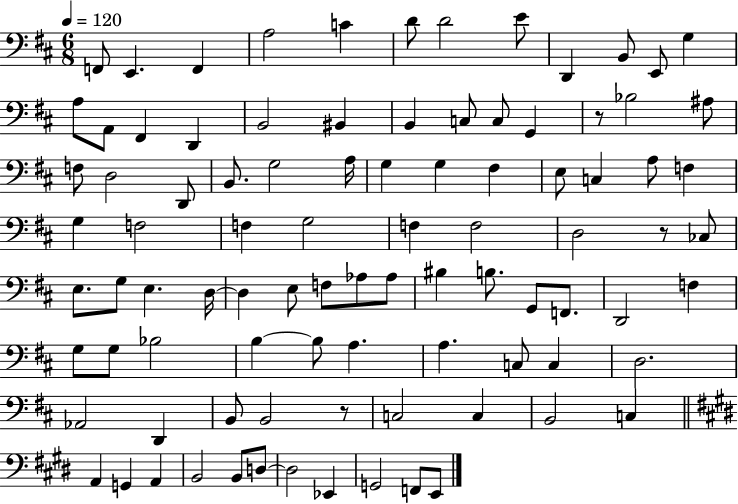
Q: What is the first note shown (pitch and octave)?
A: F2